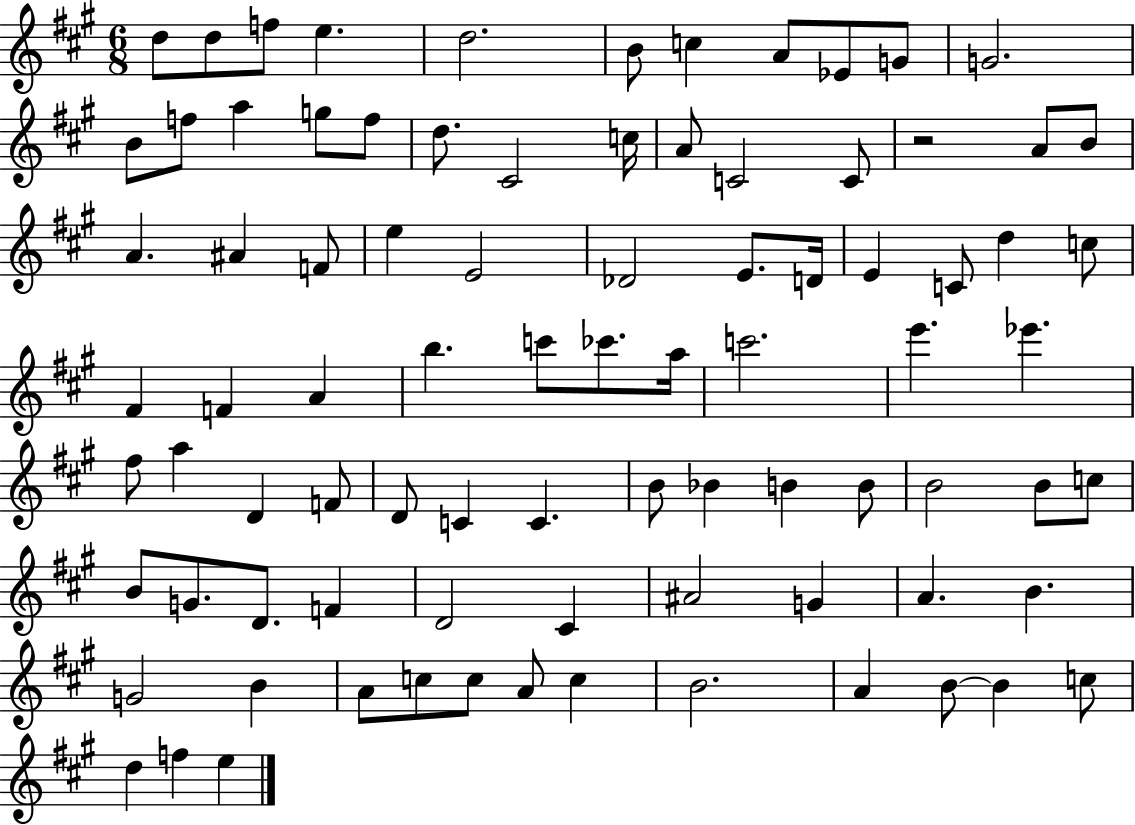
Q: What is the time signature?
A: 6/8